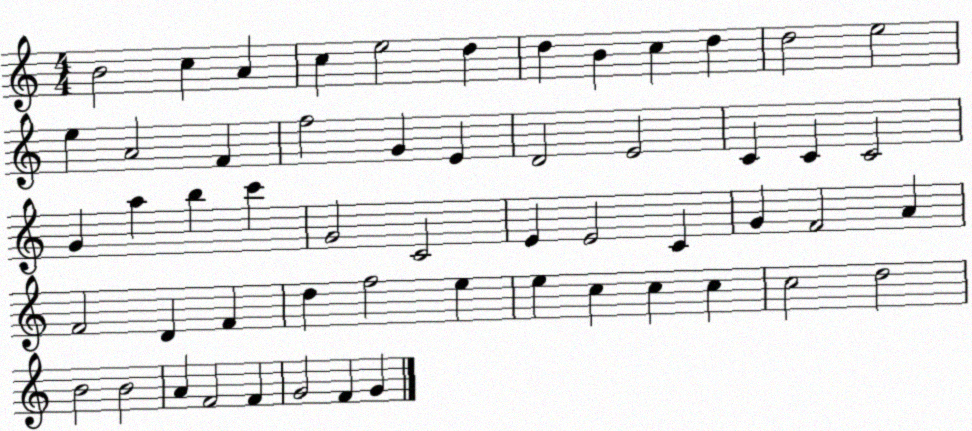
X:1
T:
M:4/4
L:1/8
K:C
B4 c2 A2 | c2 e4 d2 | d2 B2 c2 d2 | d4 e4 |
e2 A4 F2 | f4 G2 E2 | D4 E4 | C2 C2 C4 |
G2 a2 b2 c'2 | G4 C4 | E2 E4 C2 | G2 F4 A2 |
F4 D2 F2 | d2 f4 e2 | e2 c2 c2 c2 | c4 d4 |
B4 B4 | A2 F4 F2 | G4 F2 G2 |]